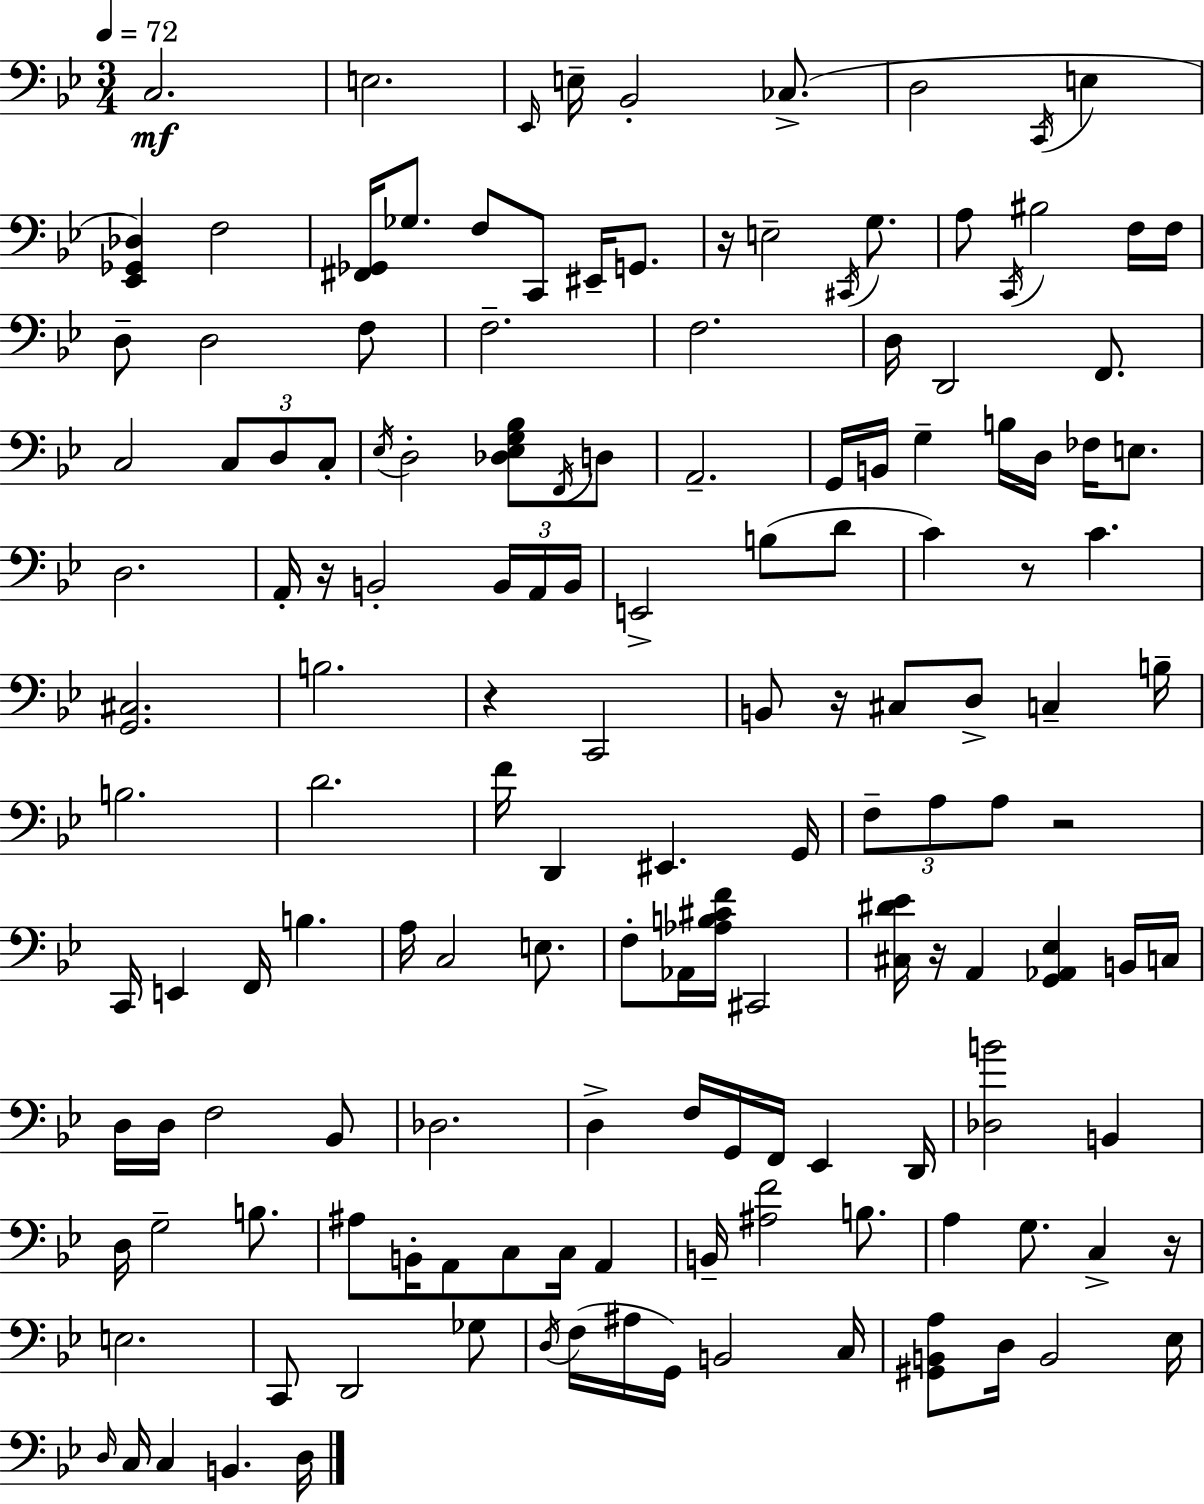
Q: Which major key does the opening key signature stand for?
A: Bb major